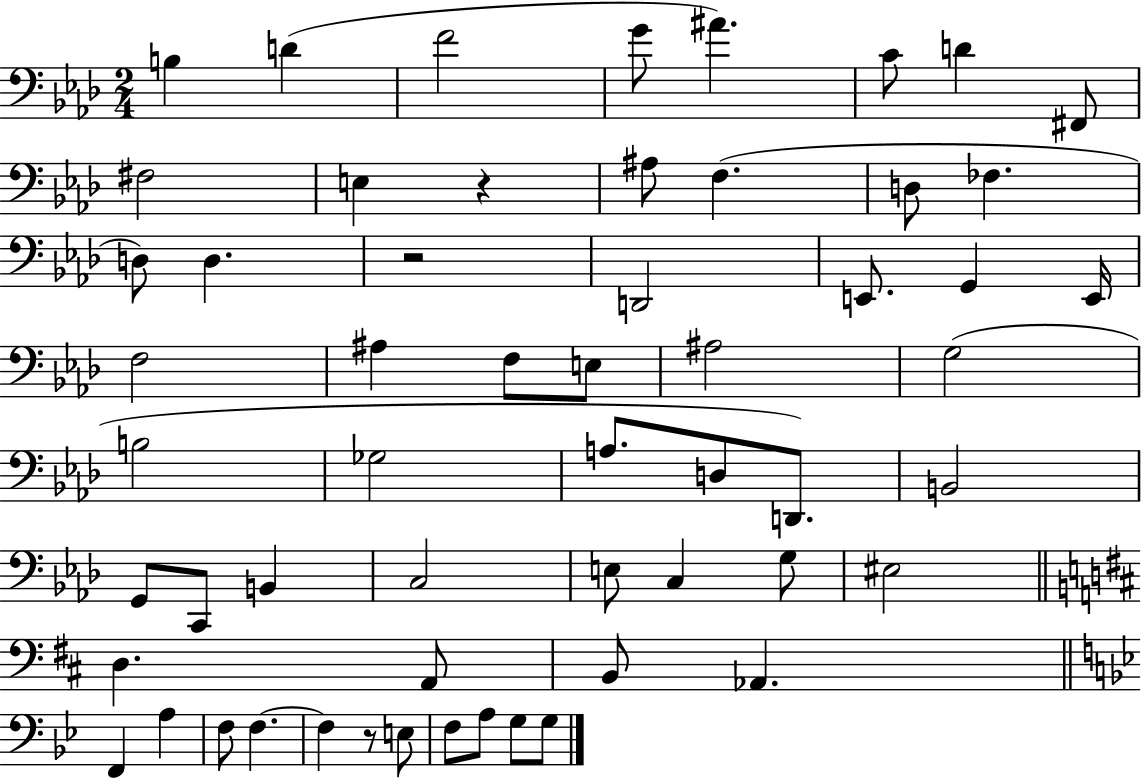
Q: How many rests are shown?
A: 3